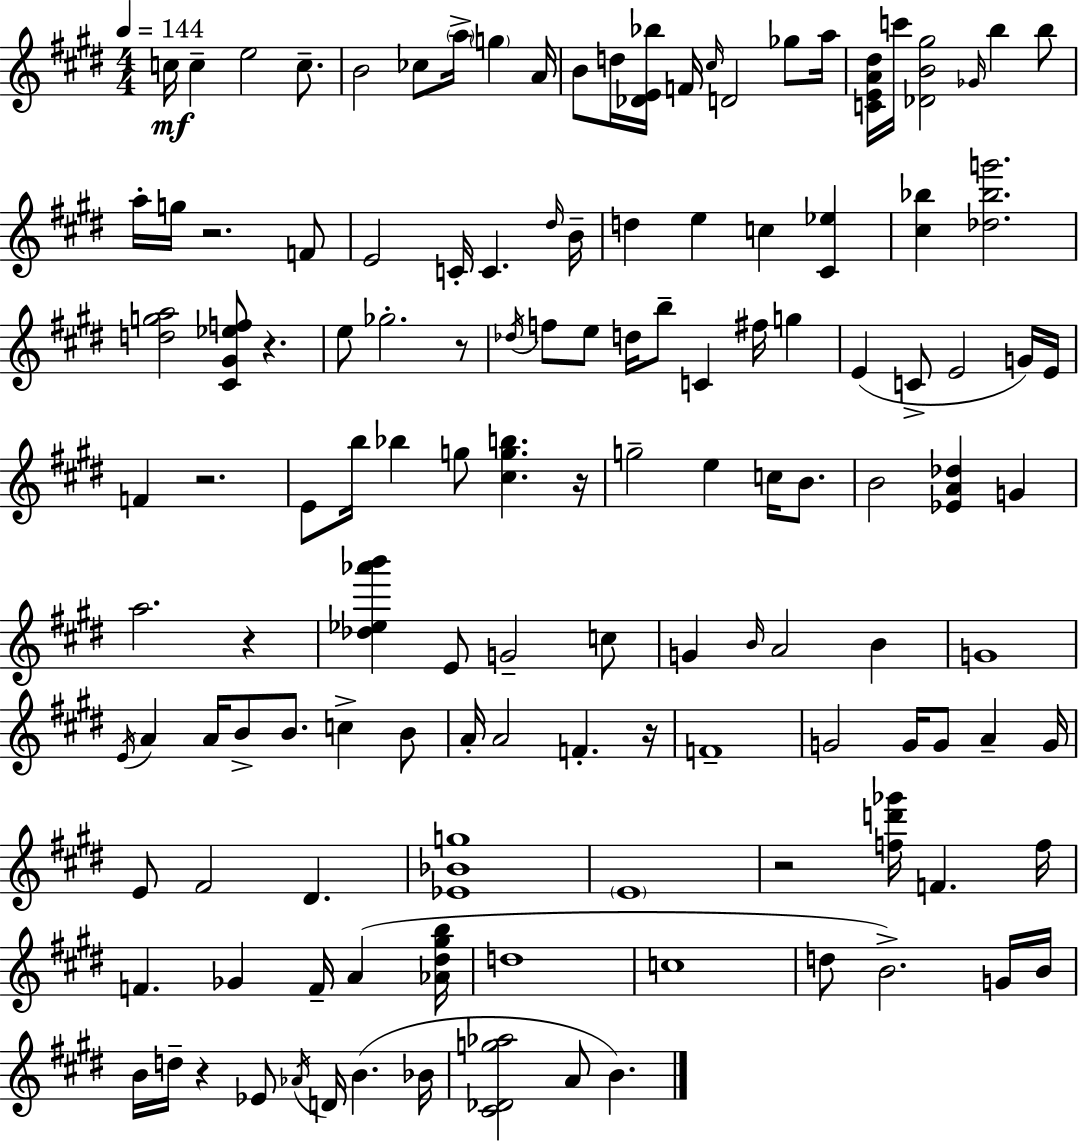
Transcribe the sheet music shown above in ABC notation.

X:1
T:
M:4/4
L:1/8
Q:1/4=144
K:E
!mf!=c/2 !tenuto!=c2 e4 !tenuto!=c3/2 | B4 _c !accent!a/2 =g2 A/2 | B =d/2 [_DE_b]/2 =F/2 {c/2} =D4 _g a/2 | [=CEAd]/2 =c'/2 [_DBg]4 {_G/2} b2 b |
.a/2 =g/2 z6 =F | E4 .=C/2 =C3 {d/2} !tenuto!B/2 | =d2 e2 =c2 [^C_e]2 | [c_b]2 [_d_b=g']6 |
[=d=ga]4 [C^G_e=f] z3 | e ._g6 z | {/_d/2} =f e =d/2 !tenuto!b =C2 ^f/2 =g2 | (E2 !accent!=C E4 =G/2) E/2 |
=F2 z6 | E b/2 _b2 =g [c=g=b]3 z/2 | !tenuto!=g4 e2 =c/2 B3/2 | B4 [_EA_d]2 =G2 |
a6 z2 | [_d_e_a'b']2 =E !tenuto!=G4 =c | =G2 {B/2} A4 B2 | =G8 |
{/E/2} A2 A/2 !accent!B B3/2 !accent!=c2 B | .A/2 A4 .=F3 z/2 | !tenuto!=F8 | =G4 =G/2 =G !tenuto!A2 =G/2 |
E F4 D3 | [_E_B=g]8 | E8 | z4 [=f=d'_g']/2 =F3 =f/2 |
=F3 _G2 !tenuto!=F/2 (A2 [_Ad^gb]/2 | =d8 | =c8 | =d !accent!B6) =G/2 B/2 |
B/2 !tenuto!=d/2 z2 _E {/_A/2} =D/2 (B3 _B/2 | [C_D=g_a]4 =A B3) |]